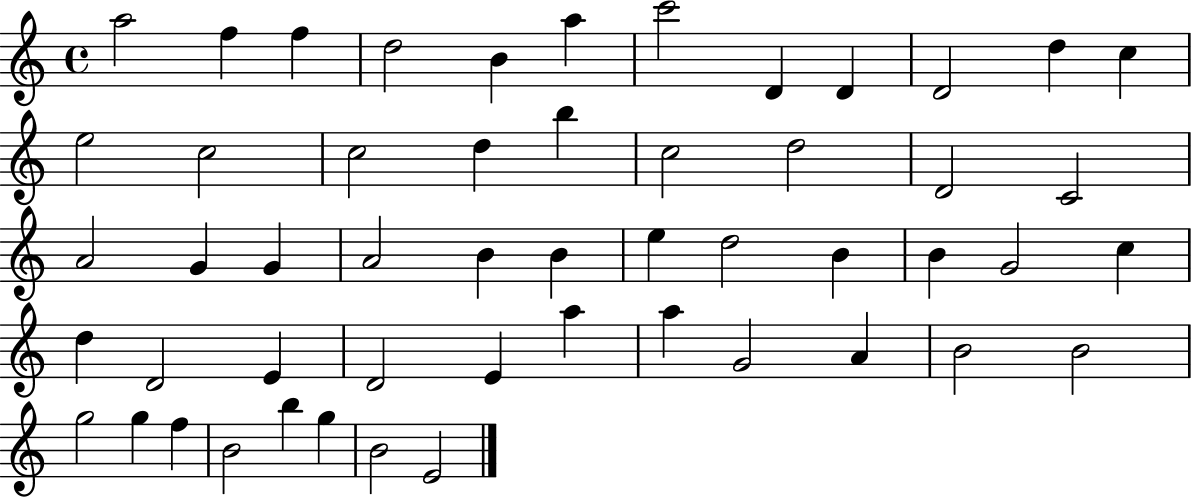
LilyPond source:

{
  \clef treble
  \time 4/4
  \defaultTimeSignature
  \key c \major
  a''2 f''4 f''4 | d''2 b'4 a''4 | c'''2 d'4 d'4 | d'2 d''4 c''4 | \break e''2 c''2 | c''2 d''4 b''4 | c''2 d''2 | d'2 c'2 | \break a'2 g'4 g'4 | a'2 b'4 b'4 | e''4 d''2 b'4 | b'4 g'2 c''4 | \break d''4 d'2 e'4 | d'2 e'4 a''4 | a''4 g'2 a'4 | b'2 b'2 | \break g''2 g''4 f''4 | b'2 b''4 g''4 | b'2 e'2 | \bar "|."
}